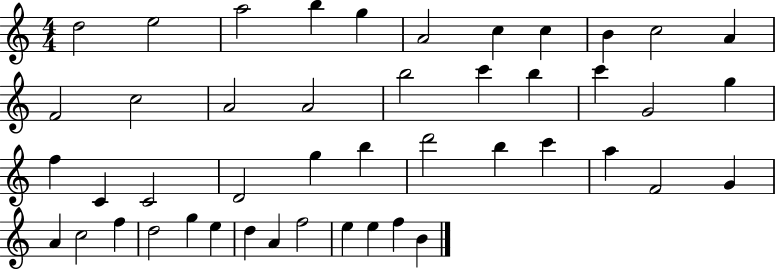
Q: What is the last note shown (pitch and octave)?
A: B4